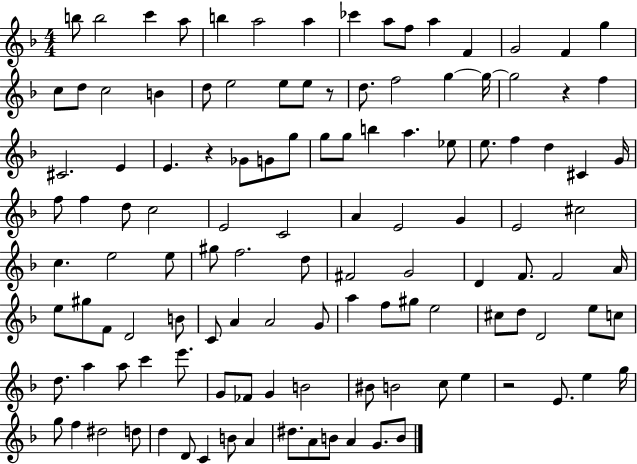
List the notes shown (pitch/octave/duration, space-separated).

B5/e B5/h C6/q A5/e B5/q A5/h A5/q Cb6/q A5/e F5/e A5/q F4/q G4/h F4/q G5/q C5/e D5/e C5/h B4/q D5/e E5/h E5/e E5/e R/e D5/e. F5/h G5/q G5/s G5/h R/q F5/q C#4/h. E4/q E4/q. R/q Gb4/e G4/e G5/e G5/e G5/e B5/q A5/q. Eb5/e E5/e. F5/q D5/q C#4/q G4/s F5/e F5/q D5/e C5/h E4/h C4/h A4/q E4/h G4/q E4/h C#5/h C5/q. E5/h E5/e G#5/e F5/h. D5/e F#4/h G4/h D4/q F4/e. F4/h A4/s E5/e G#5/e F4/e D4/h B4/e C4/e A4/q A4/h G4/e A5/q F5/e G#5/e E5/h C#5/e D5/e D4/h E5/e C5/e D5/e. A5/q A5/e C6/q E6/e. G4/e Fb4/e G4/q B4/h B#4/e B4/h C5/e E5/q R/h E4/e. E5/q G5/s G5/e F5/q D#5/h D5/e D5/q D4/e C4/q B4/e A4/q D#5/e. A4/e B4/e A4/q G4/e. B4/e